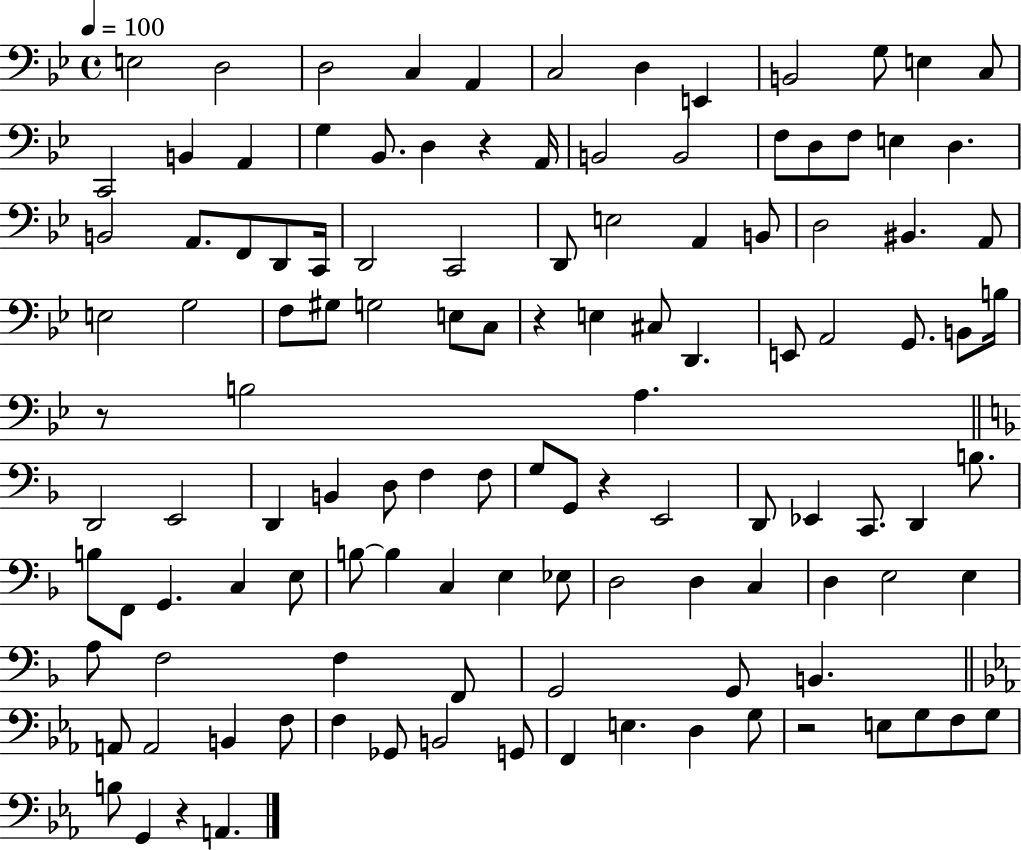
X:1
T:
M:C
L:1/8
Q:1/4=100
K:Bb clef=bass
=E,4 D,4 | D,4 C,2 A,,2 | C,4 D,2 =E,,2 | =B,,4 G, =E,2 C, |
C,,4 =B,,2 A,,2 | G,2 B,,3/2 D,2 z2 A,,/2 | =B,,4 =B,,4 | F, D, F, =E,2 D,3 |
=B,,4 A,,3/2 F,, D,, C,,/2 | D,,4 C,,4 | D,, =E,4 A,,2 =B,, | D,4 ^B,,3 A,, |
=E,4 G,4 | F, ^G, =G,4 =E, C, | z2 =E,2 ^C, D,,3 | =E,, A,,4 G,,3/2 =B,, =B,/2 |
z =B,4 A,3 ||
K:Dm clef=bass
D,,4 E,,4 | D,,2 =B,,2 D, F,2 F, | G, G,, z2 E,,4 | D,, _E,,2 C,,3/2 D,,2 =B,3/2 |
=B, F,, G,,3 C,2 E, | =B,- =B,2 C,2 E,2 _E, | D,4 D,2 C,2 | D,2 E,4 E,2 |
A, F,4 F,2 F,, | G,,4 G,, =B,,3 ||
K:Eb clef=bass
=A,, =A,,4 =B,,2 F, | F,2 _G,, =B,,4 =G,, | F,,2 =E,3 D,2 G, | z4 =E, G, F, G, |
=B, G,,2 z2 =A,,3 |]